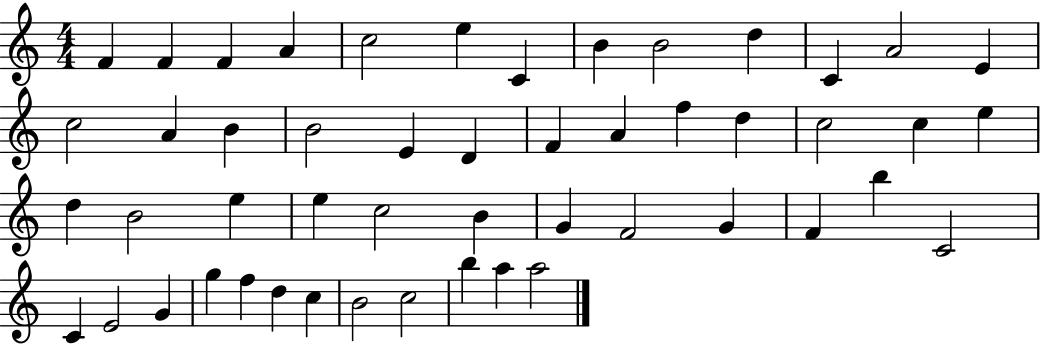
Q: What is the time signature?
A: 4/4